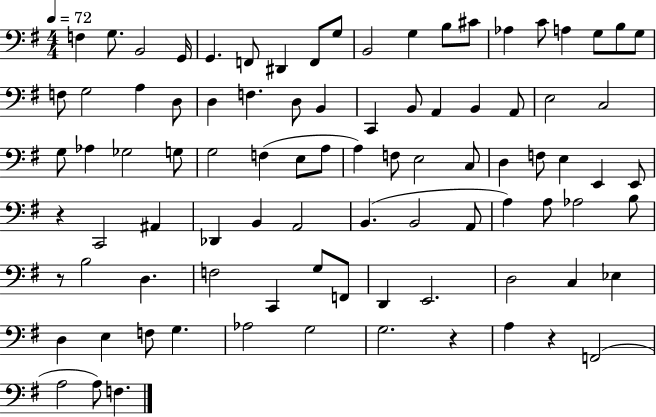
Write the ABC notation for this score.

X:1
T:
M:4/4
L:1/8
Q:1/4=72
K:G clef=bass
=F,2 G,3/2 B,,4 G,,/2 | G,,3 =F,, ^D,,2 =F,, G, | B,,4 G,2 B, ^C | _A,2 C =A,2 G, B, G, |
=F, G,4 A,2 D, | D,2 =F,3 D, B,,2 | C,,2 B,, A,,2 B,,2 A,, | E,4 C,4 |
G, _A,2 _G,4 =G, | G,4 (=F,2 E, A, | A,2) =F, E,4 C, | D,2 =F, E,2 E,,2 E,, |
z2 C,,4 ^A,,2 | _D,,2 B,,2 A,,4 | (B,,3 B,,4 A,, | A,2) A, _A,4 B, |
z B,4 D,3 | =F,4 C,,2 G, =F,, | D,,2 E,,6 | D,4 C,2 _E,2 |
D,2 E,2 =F, G,3 | _A,4 G,4 | G,6 z2 | A,2 z2 (=F,,4 |
A,4 A,) =F,3 |]